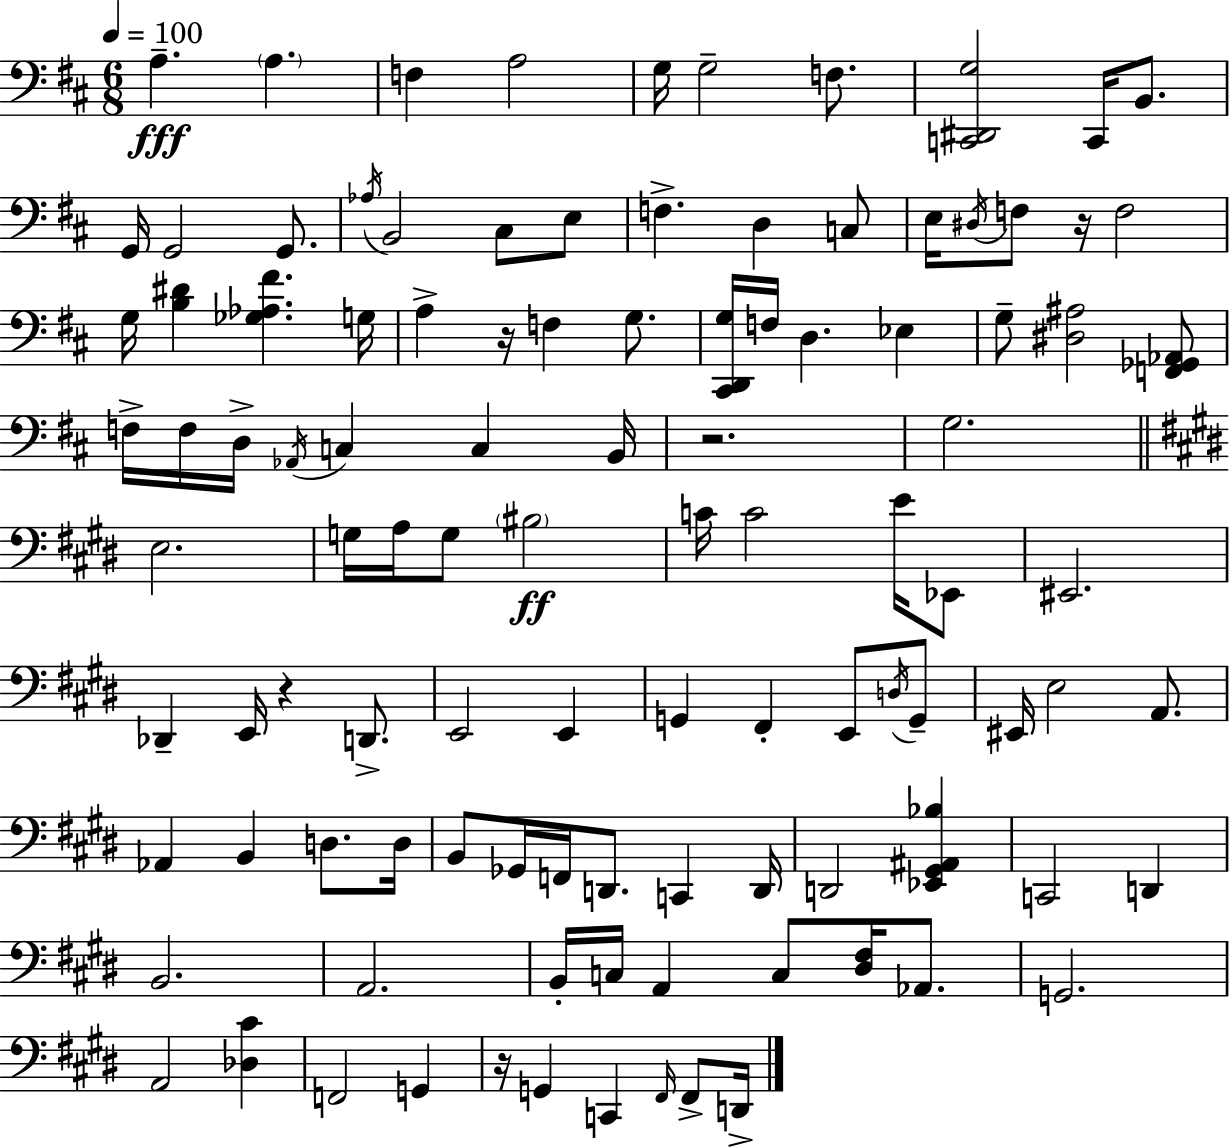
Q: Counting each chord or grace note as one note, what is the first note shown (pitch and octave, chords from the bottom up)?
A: A3